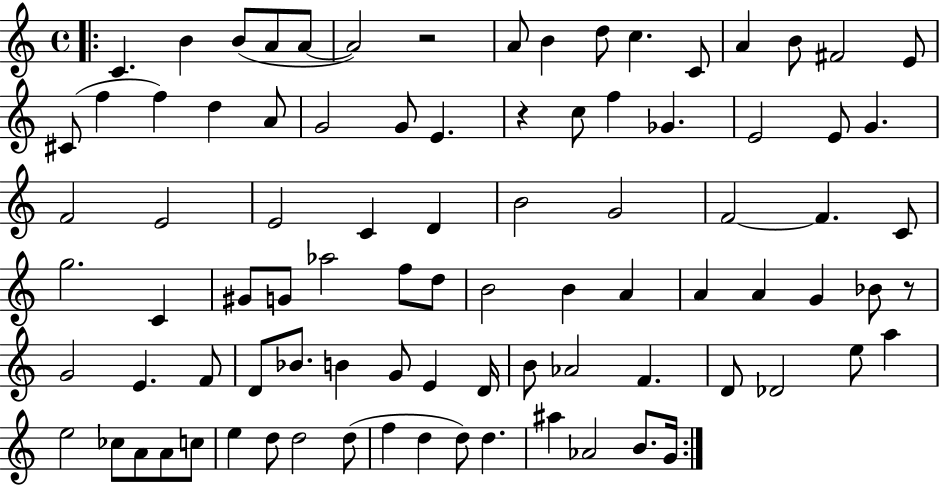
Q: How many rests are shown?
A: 3